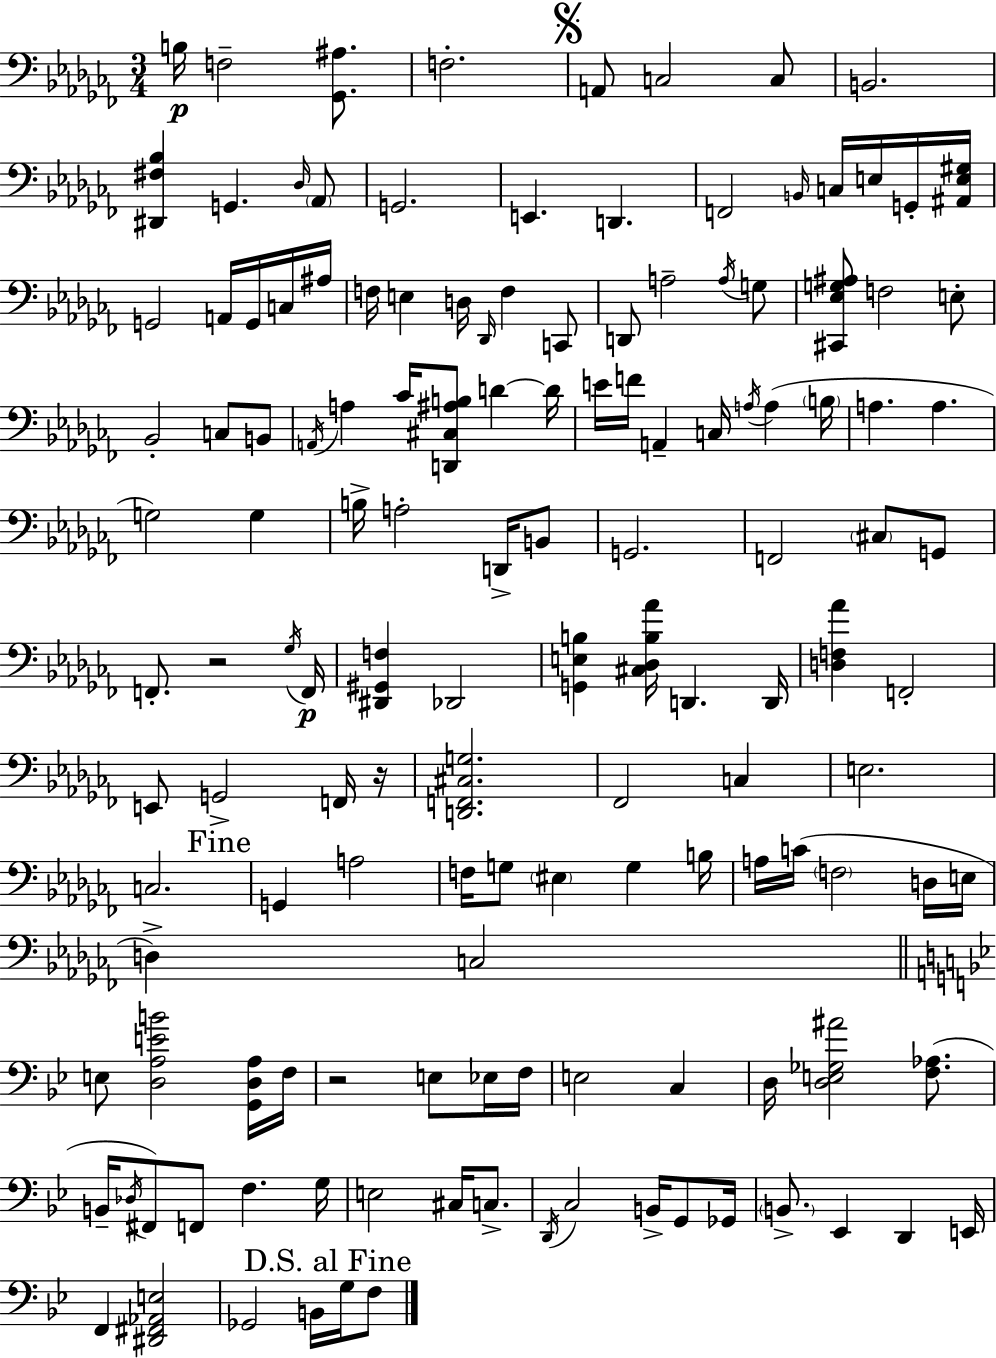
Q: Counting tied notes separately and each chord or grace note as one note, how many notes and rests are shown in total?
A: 139